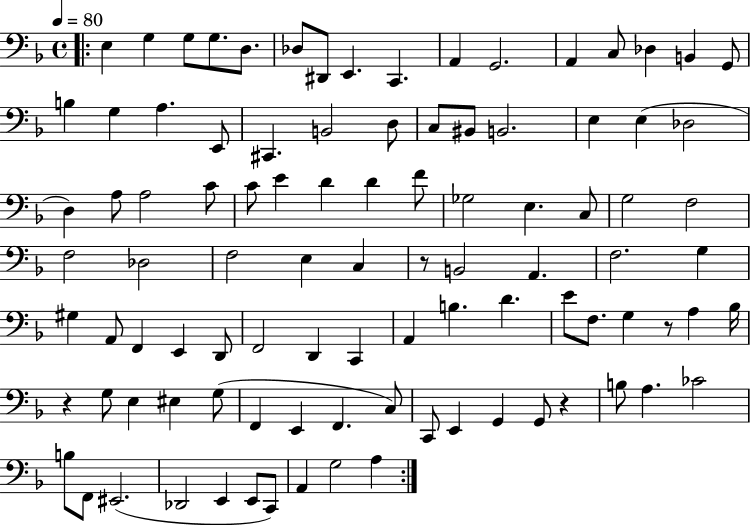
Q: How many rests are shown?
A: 4